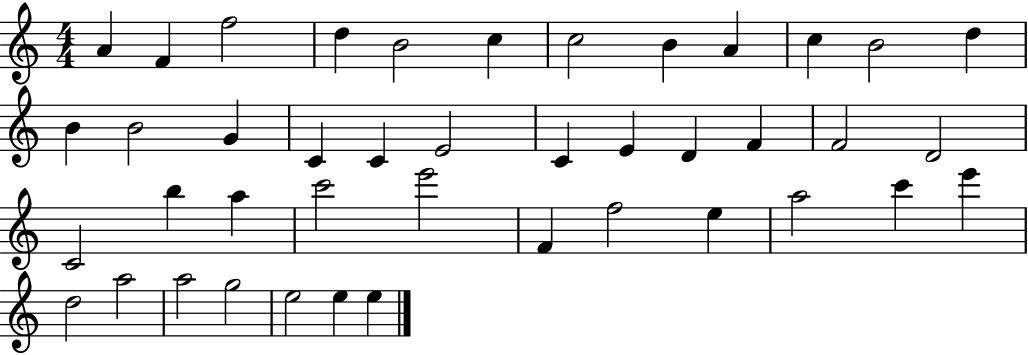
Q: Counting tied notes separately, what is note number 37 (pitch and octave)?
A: A5